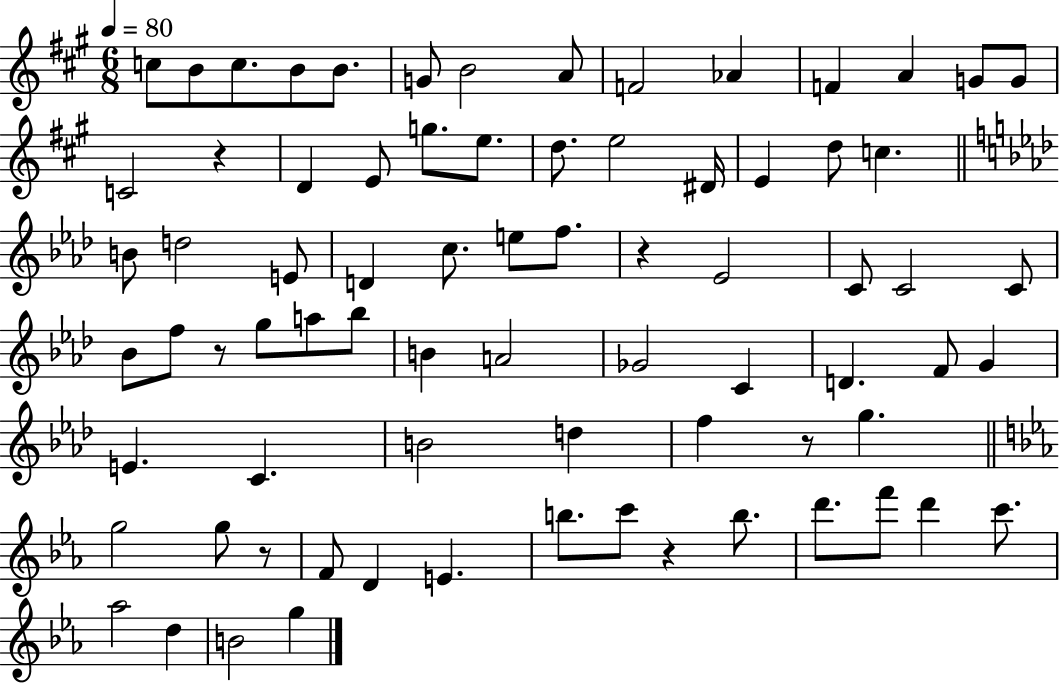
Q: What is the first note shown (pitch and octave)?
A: C5